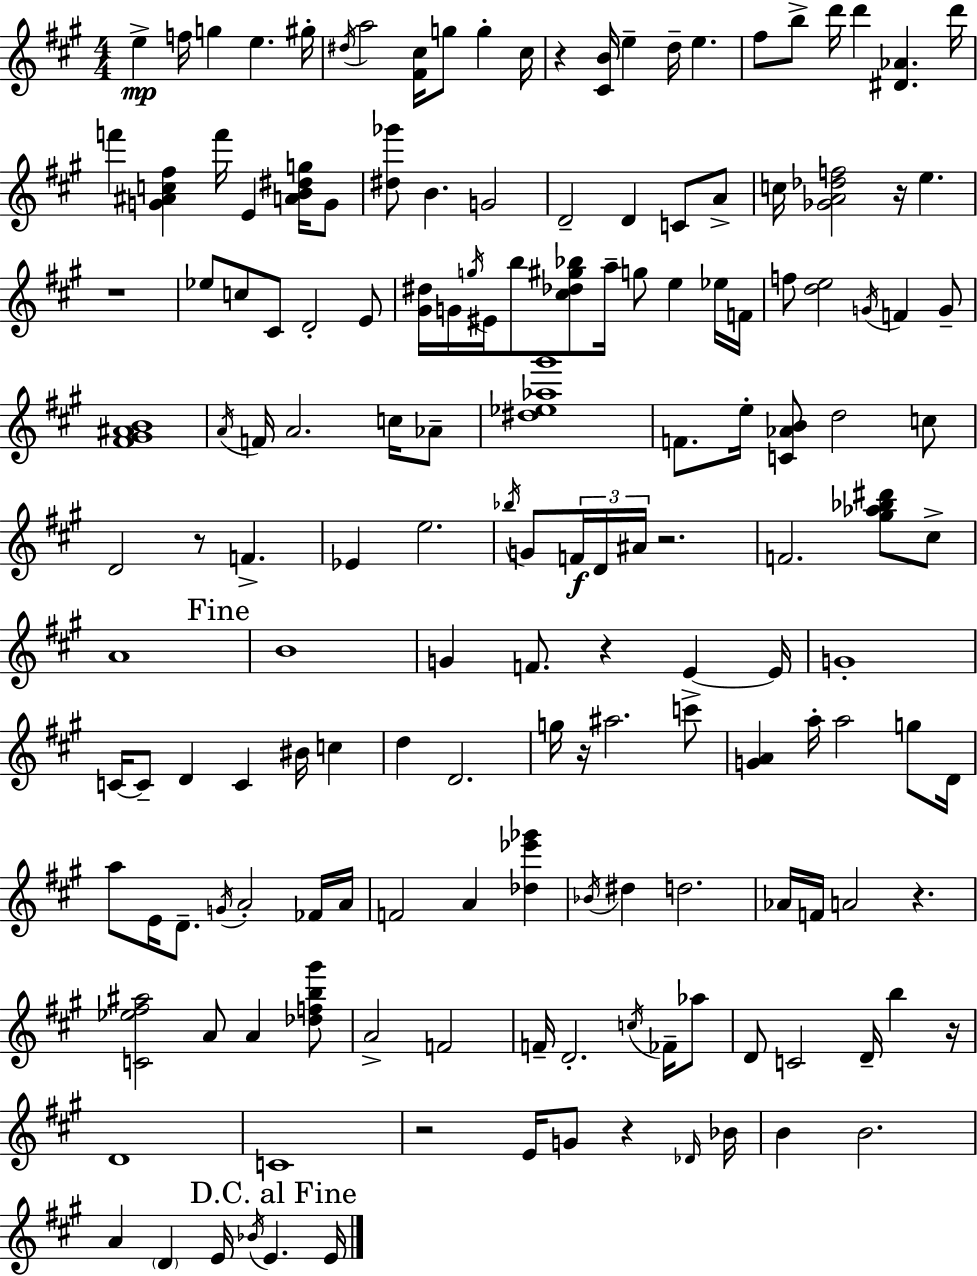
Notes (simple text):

E5/q F5/s G5/q E5/q. G#5/s {D#5/s} A5/h [F#4,C#5]/s G5/e G5/q C#5/s R/q [C#4,B4]/s E5/q D5/s E5/q. F#5/e B5/e D6/s D6/q [D#4,Ab4]/q. D6/s F6/q [G4,A#4,C5,F#5]/q F6/s E4/q [A4,B4,D#5,G5]/s G4/e [D#5,Gb6]/e B4/q. G4/h D4/h D4/q C4/e A4/e C5/s [Gb4,A4,Db5,F5]/h R/s E5/q. R/w Eb5/e C5/e C#4/e D4/h E4/e [G#4,D#5]/s G4/s {G5/s} E#4/s B5/e [C#5,Db5,G#5,Bb5]/e A5/s G5/e E5/q Eb5/s F4/s F5/e [D5,E5]/h {G4/s} F4/q G4/e [F#4,G#4,A#4,B4]/w {A4/s} F4/s A4/h. C5/s Ab4/e [D#5,Eb5,Ab5,G#6]/w F4/e. E5/s [C4,Ab4,B4]/e D5/h C5/e D4/h R/e F4/q. Eb4/q E5/h. {Bb5/s} G4/e 3(F4/s D4/s A#4/s) R/h. F4/h. [G#5,Ab5,Bb5,D#6]/e C#5/e A4/w B4/w G4/q F4/e. R/q E4/q E4/s G4/w C4/s C4/e D4/q C4/q B#4/s C5/q D5/q D4/h. G5/s R/s A#5/h. C6/e [G4,A4]/q A5/s A5/h G5/e D4/s A5/e E4/s D4/e. {G4/s} A4/h Fb4/s A4/s F4/h A4/q [Db5,Eb6,Gb6]/q {Bb4/s} D#5/q D5/h. Ab4/s F4/s A4/h R/q. [C4,Eb5,F#5,A#5]/h A4/e A4/q [Db5,F5,B5,G#6]/e A4/h F4/h F4/s D4/h. {C5/s} Fb4/s Ab5/e D4/e C4/h D4/s B5/q R/s D4/w C4/w R/h E4/s G4/e R/q {Db4/s} Bb4/s B4/q B4/h. A4/q D4/q E4/s {Bb4/s} E4/q. E4/s